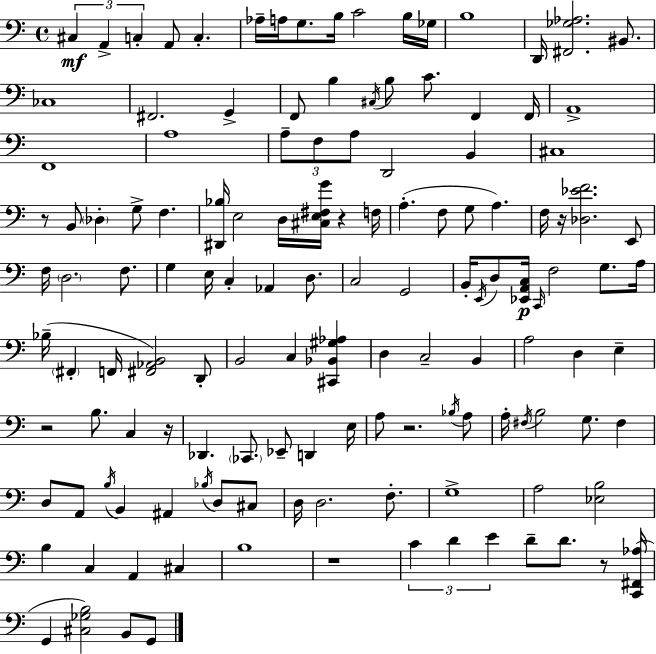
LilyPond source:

{
  \clef bass
  \time 4/4
  \defaultTimeSignature
  \key c \major
  \tuplet 3/2 { cis4\mf a,4-> c4-. } a,8 c4.-. | aes16-- a16 g8. b16 c'2 b16 ges16 | b1 | d,16 <fis, ges aes>2. bis,8. | \break ces1 | fis,2. g,4-> | f,8 b4 \acciaccatura { cis16 } b8 c'8. f,4 f,16 | a,1-> | \break f,1 | a1 | \tuplet 3/2 { a8-- f8 a8 } d,2 b,4 | cis1 | \break r8 b,8 \parenthesize des4-. g8-> f4. | <dis, bes>16 e2 d16 <cis e fis g'>16 r4 f16 | a4.-.( f8 g8 a4.) | f16 r16 <des ees' f'>2. e,8 | \break f16 \parenthesize d2. f8. | g4 e16 c4-. aes,4 d8. | c2 g,2 | b,16-. \acciaccatura { e,16 } d8 <ees, a, c>16\p \grace { c,16 } f2 g8. a16 | \break bes16--( \parenthesize fis,4-. f,16 <fis, aes, b,>2) d,8-. | b,2 c4 <cis, bes, gis aes>4 | d4 c2-- b,4 | a2 d4 e4-- | \break r2 b8. c4 r16 | des,4. \parenthesize ces,8. ees,8-- d,4 e16 | a8 r2. \acciaccatura { bes16 } a8 | a16-. \acciaccatura { fis16 } b2 g8. fis4 | \break d8 a,8 \acciaccatura { b16 } b,4 ais,4 \acciaccatura { bes16 } d8 cis8 | d16 d2. f8.-. | g1-> | a2 <ees b>2 | \break b4 c4 a,4 cis4 | b1 | r1 | \tuplet 3/2 { c'4 d'4 e'4 } d'8-- d'8. r8 <c, fis, aes>16( | \break g,4 <cis ges b>2) b,8 g,8 | \bar "|."
}